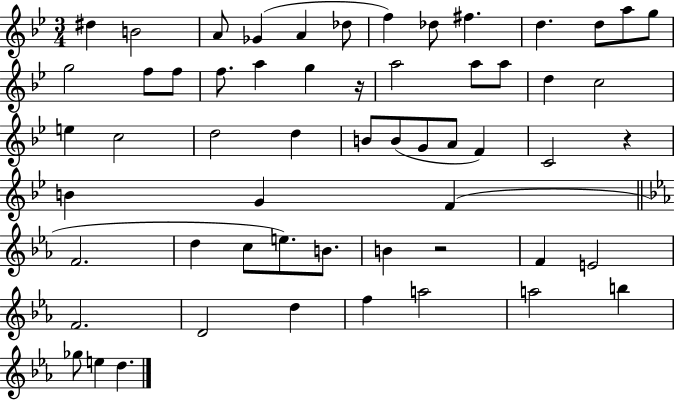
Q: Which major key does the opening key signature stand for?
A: Bb major